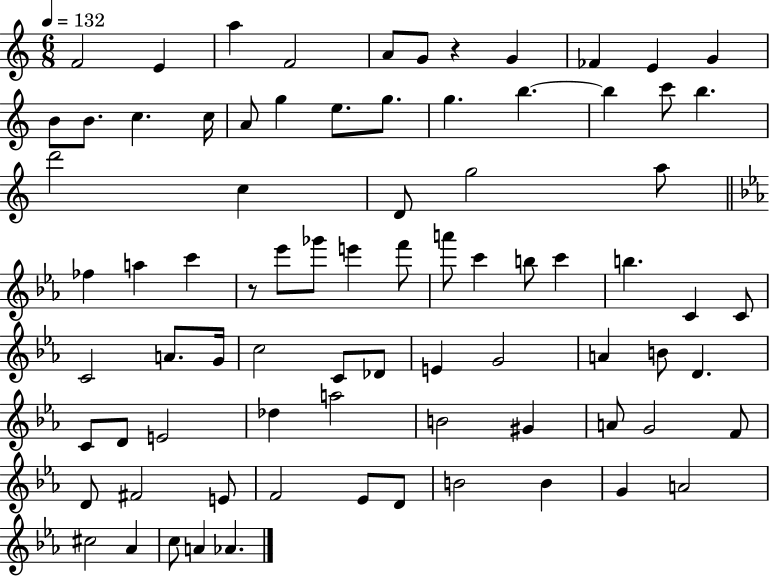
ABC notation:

X:1
T:
M:6/8
L:1/8
Q:1/4=132
K:C
F4 E2 | a2 F4 | A G z2 G2 | _F2 E2 G2 |
B B3/2 c3 c/2 | A g2 e3/2 g3/2 | g3 b3- | b2 c' b3 |
d'4 c2 | D g4 a ||
K:Eb
_f2 =a2 c'2 | z e' _g' =e'2 f' | =a' c'2 =b c'2 | =b3 C2 C |
C4 =A3/2 G/2 | c4 C _D | =E2 G4 | =A2 =B D3 |
C D =E4 | _d2 =a4 | =B4 ^G2 | =A G4 F |
D ^F4 =E | F4 E D | =B4 =B2 | G2 =A4 |
^c4 A2 | c =A2 _A3 |]